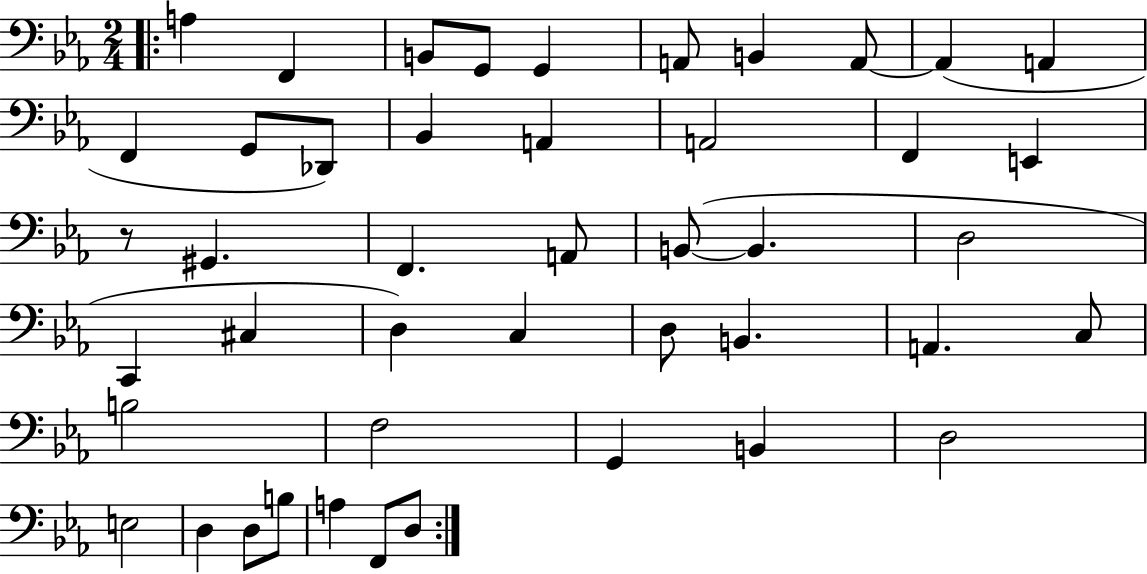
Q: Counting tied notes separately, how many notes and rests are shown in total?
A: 45